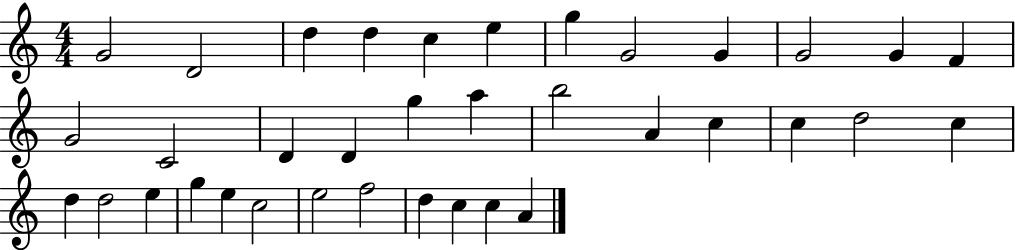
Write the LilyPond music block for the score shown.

{
  \clef treble
  \numericTimeSignature
  \time 4/4
  \key c \major
  g'2 d'2 | d''4 d''4 c''4 e''4 | g''4 g'2 g'4 | g'2 g'4 f'4 | \break g'2 c'2 | d'4 d'4 g''4 a''4 | b''2 a'4 c''4 | c''4 d''2 c''4 | \break d''4 d''2 e''4 | g''4 e''4 c''2 | e''2 f''2 | d''4 c''4 c''4 a'4 | \break \bar "|."
}